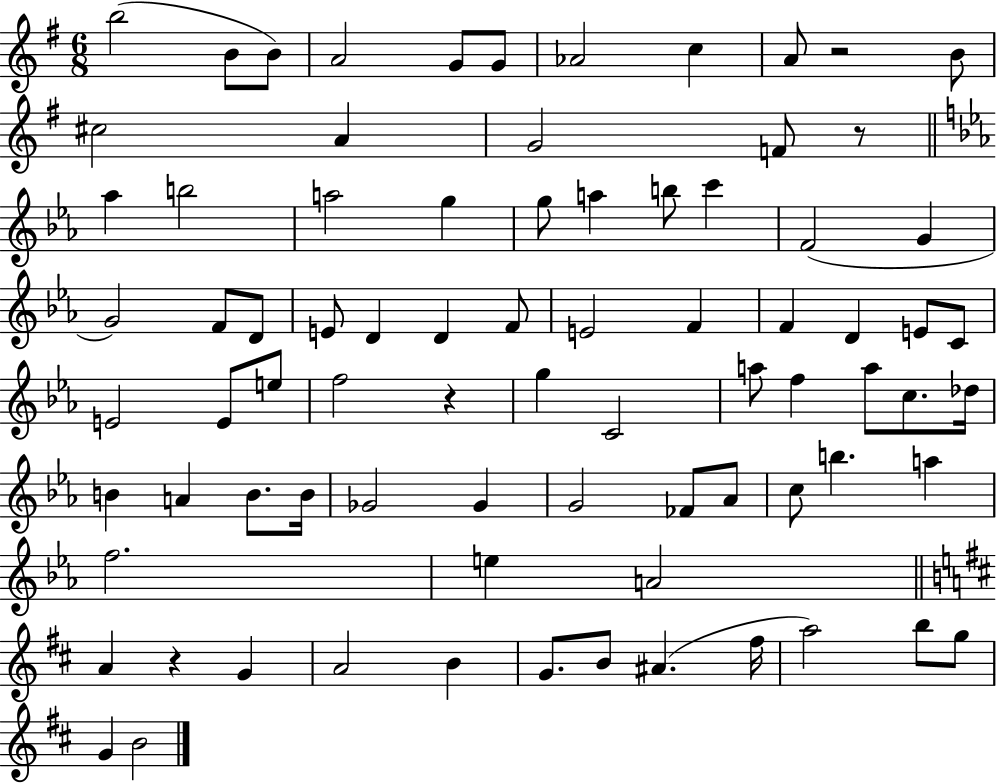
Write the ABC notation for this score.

X:1
T:
M:6/8
L:1/8
K:G
(b4 B B) | A4 G G | _A4 c2 | A z4 B |
^c4 A2 | G4 =F z ||
K:Eb
a2 =b4 | =a4 g2 | g =a2 =b c'2 | (F4 G2 |
G4) F D | =E D2 D2 F | =E4 F2 | F2 D2 =E C |
=E4 =E =e | f4 z2 | g2 C4 | =a f2 =a c3/2 _d/2 |
=B2 =A2 =B3/2 =B/2 | _G4 _G2 | G4 _F A | c =b3 =a2 |
f6 | =e2 =A4 ||
K:Bm
A2 z2 G2 | A4 B2 | G3/2 B (^A3 f/2 | a4) b g |
G2 B4 |]